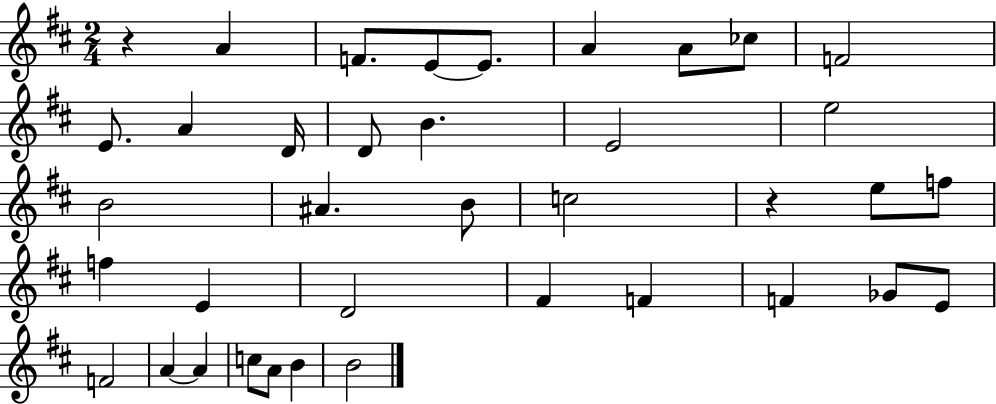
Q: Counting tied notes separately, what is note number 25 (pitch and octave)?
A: F#4